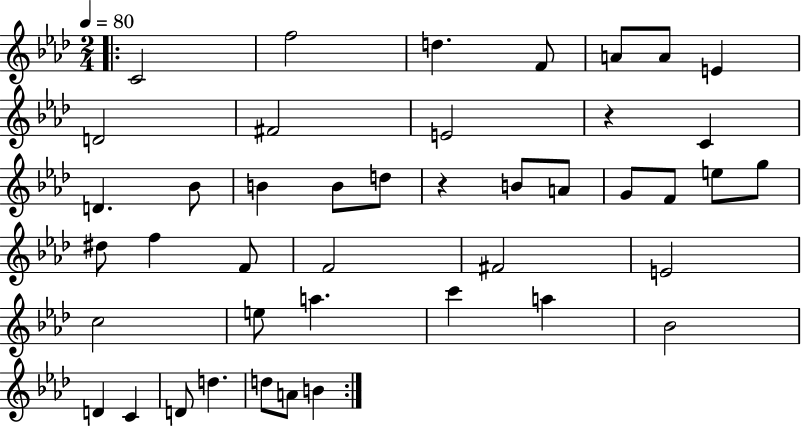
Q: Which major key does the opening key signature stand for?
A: Ab major